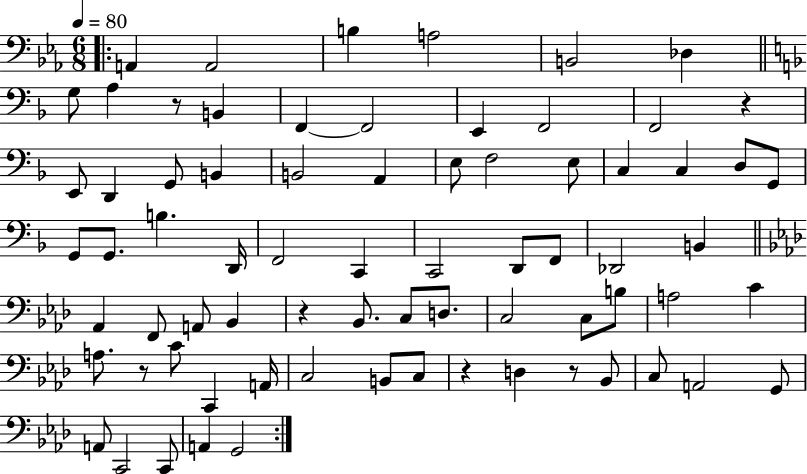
{
  \clef bass
  \numericTimeSignature
  \time 6/8
  \key ees \major
  \tempo 4 = 80
  \repeat volta 2 { \bar ".|:" a,4 a,2 | b4 a2 | b,2 des4 | \bar "||" \break \key d \minor g8 a4 r8 b,4 | f,4~ f,2 | e,4 f,2 | f,2 r4 | \break e,8 d,4 g,8 b,4 | b,2 a,4 | e8 f2 e8 | c4 c4 d8 g,8 | \break g,8 g,8. b4. d,16 | f,2 c,4 | c,2 d,8 f,8 | des,2 b,4 | \break \bar "||" \break \key f \minor aes,4 f,8 a,8 bes,4 | r4 bes,8. c8 d8. | c2 c8 b8 | a2 c'4 | \break a8. r8 c'8 c,4 a,16 | c2 b,8 c8 | r4 d4 r8 bes,8 | c8 a,2 g,8 | \break a,8 c,2 c,8 | a,4 g,2 | }
}